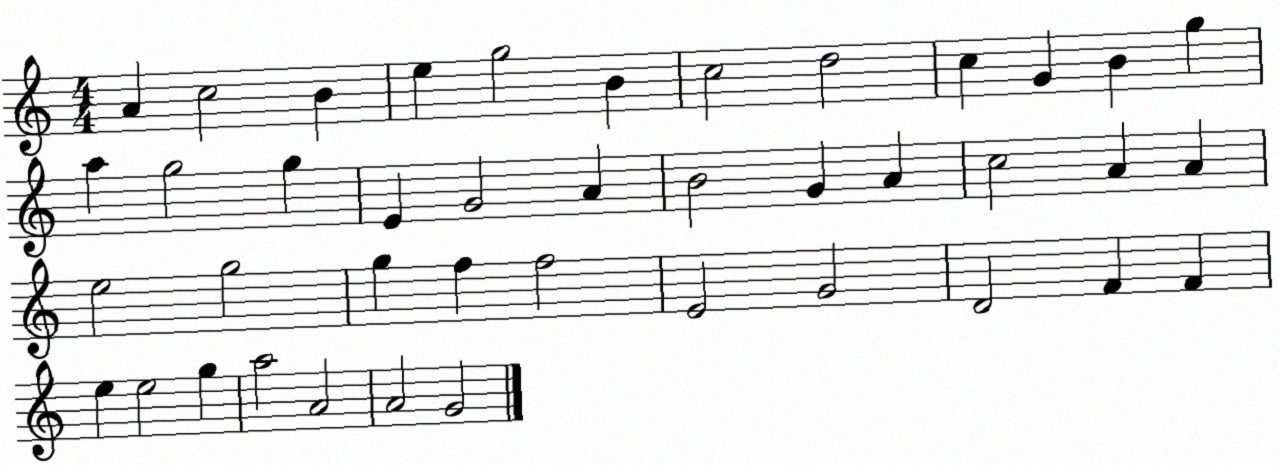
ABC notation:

X:1
T:
M:4/4
L:1/8
K:C
A2 c4 B2 | e2 g4 B2 | c4 d4 | c2 G2 B2 g2 |
a2 g4 g2 | E2 G4 A2 | B4 G2 A2 | c4 A2 A2 |
e4 g4 | g2 f2 f4 | E4 G4 | D4 F2 F2 |
e2 e4 g2 | a4 A4 | A4 G4 |]